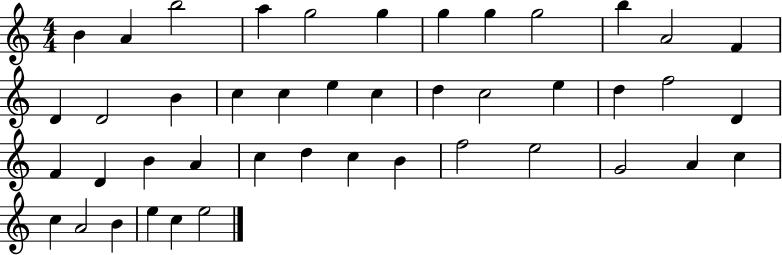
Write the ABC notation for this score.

X:1
T:
M:4/4
L:1/8
K:C
B2 A2 b4 | a2 g4 g2 | g2 g2 g4 | b2 A4 F2 |
D2 D4 B2 | c2 c2 e2 c2 | d2 c4 e2 | d2 f4 D2 |
F2 D2 B2 A2 | c2 d2 c2 B2 | f4 e4 | G4 A2 c2 |
c2 A4 B2 | e2 c2 e4 |]